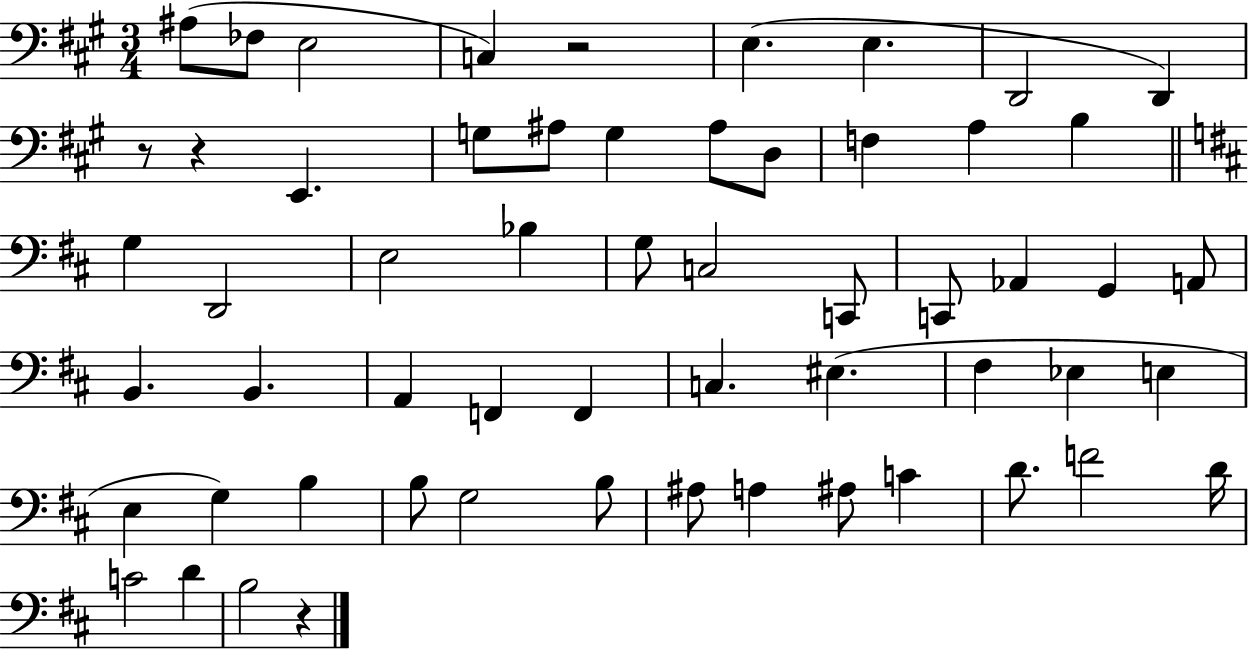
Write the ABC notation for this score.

X:1
T:
M:3/4
L:1/8
K:A clef=bass
(^A, _F, E,4 | =C,2) z4 | (E,3 E,3 | D,,4 D,,2) |
z z2 E,,3 | =G, ^A, =G,2 ^A, D, | =F,2 A,2 B,2 ||
K:Bm clef=bass
G,2 D,,4 | E,4 _B,2 | G, =C,4 =C,, | =C,, _A,,2 G,,2 =A,, |
B,,3 B,,3 | A,,2 =F,,2 =F,,2 | =C,3 (^E,3 | F,2 _E,2 =E,2 |
E,2 G,2) B,2 | B, G,4 B, | ^A, =A,2 ^A, =C2 | D3/2 =F4 D/2 |
=C4 D2 | B,4 z2 |]